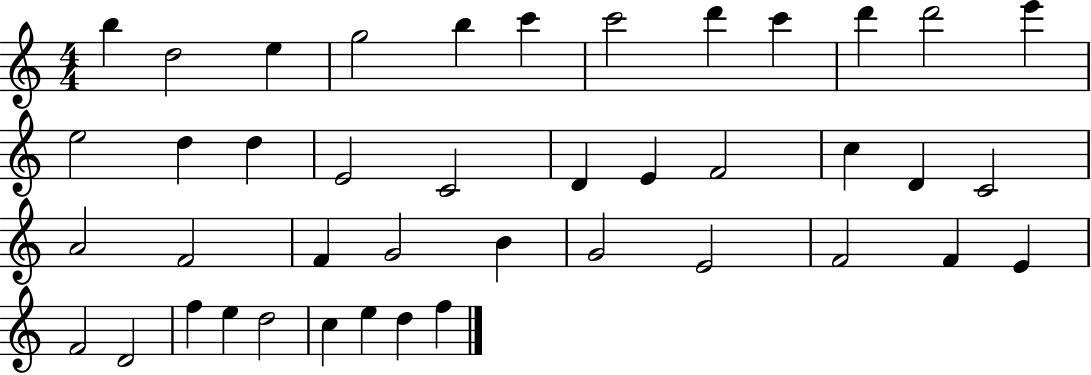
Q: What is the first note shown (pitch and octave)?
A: B5